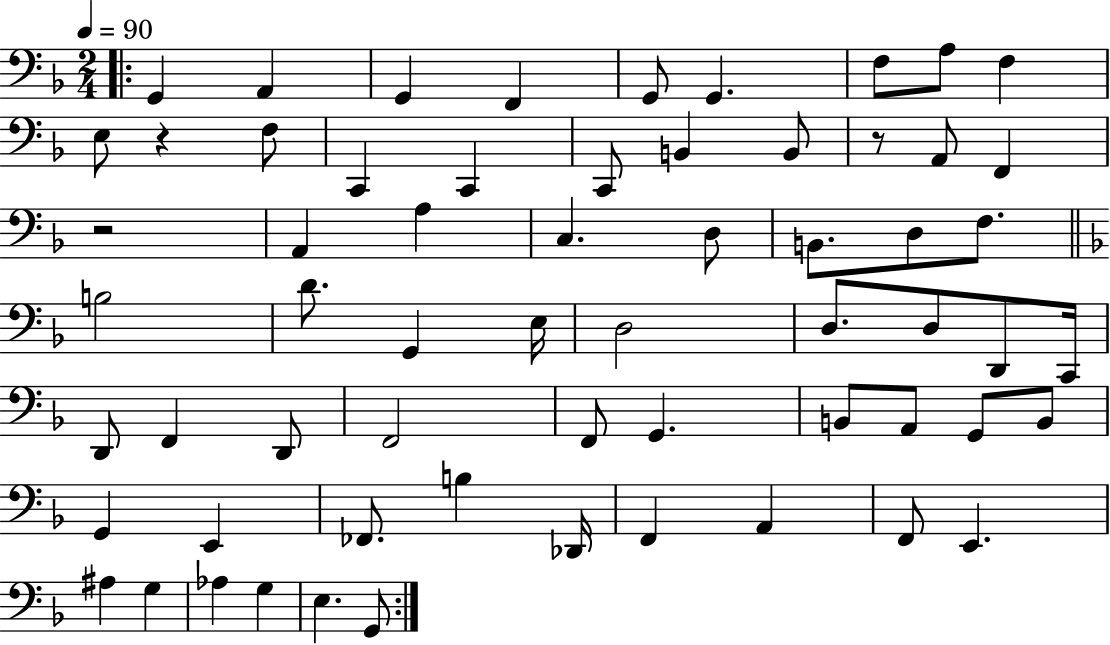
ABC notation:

X:1
T:
M:2/4
L:1/8
Q:1/4=90
K:F clef=bass
|: G,,2 A,,2 | G,,2 F,,2 | G,, G,,3 | F, A, F,2 |
E, z2 F, | C,,2 C,,2 | C,, =B,,2 =B,, | z A,, F,,2 |
z4 | A,,2 A,2 | C,3 D, | =B,,3/2 D, F,3/2 ||
K:Dm clef=bass
=B,4 | D3/2 G,,2 E,/2 | D,4 | D,3/2 D, D,, C,,/2 |
D,, F,,2 D,, | F,,4 | F,, G,,3 | =B,, A,, G,, =B,, |
G,,2 E,,2 | _F,,3/2 =B,2 _D,,/2 | F,,2 A,,2 | F,, E,,3 |
^A,2 G,2 | _A,2 G,2 | E,3 G,, :|